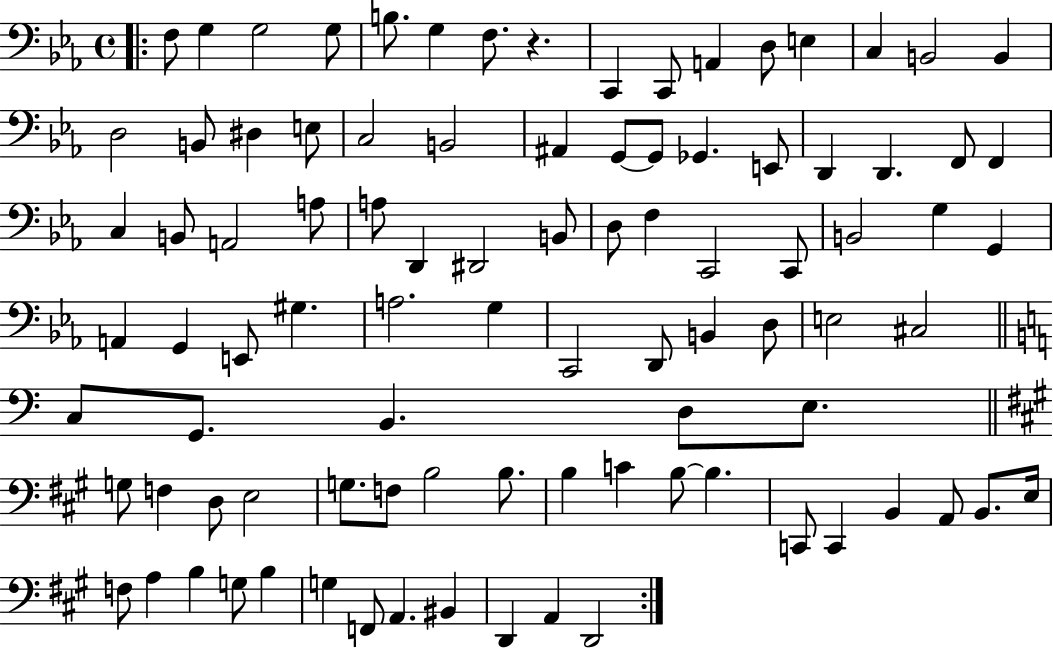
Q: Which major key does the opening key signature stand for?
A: Eb major